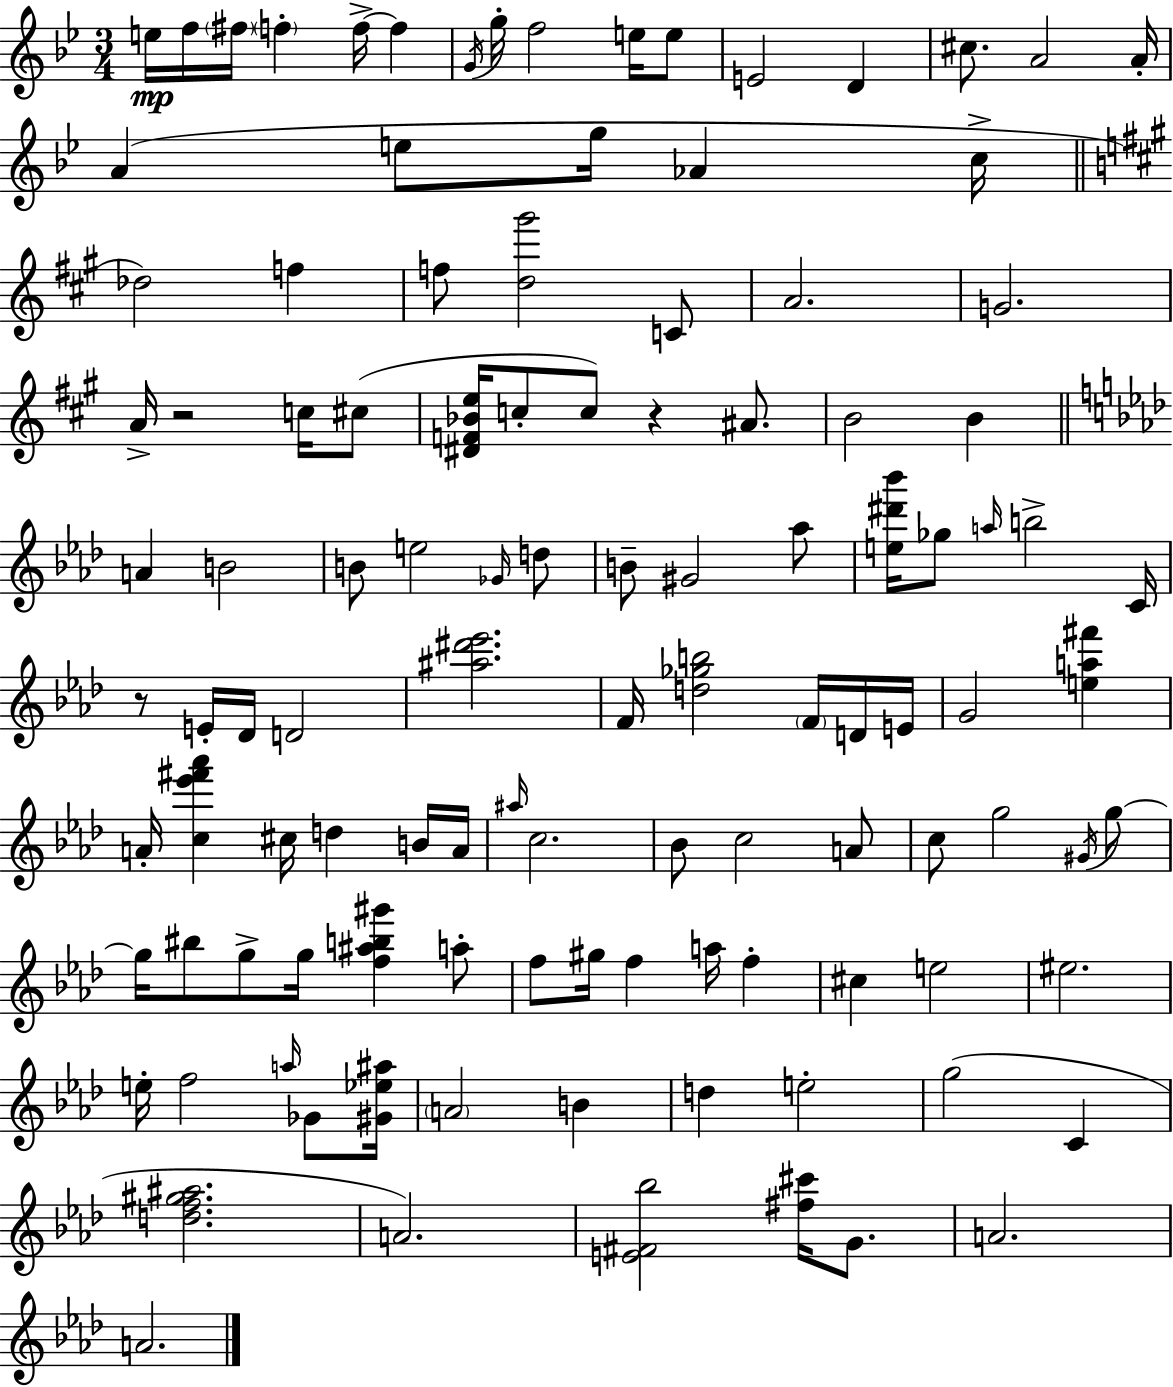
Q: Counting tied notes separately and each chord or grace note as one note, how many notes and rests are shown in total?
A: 112